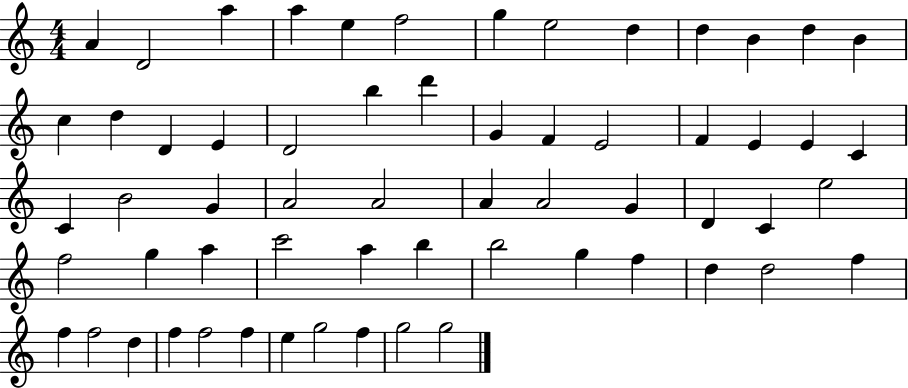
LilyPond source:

{
  \clef treble
  \numericTimeSignature
  \time 4/4
  \key c \major
  a'4 d'2 a''4 | a''4 e''4 f''2 | g''4 e''2 d''4 | d''4 b'4 d''4 b'4 | \break c''4 d''4 d'4 e'4 | d'2 b''4 d'''4 | g'4 f'4 e'2 | f'4 e'4 e'4 c'4 | \break c'4 b'2 g'4 | a'2 a'2 | a'4 a'2 g'4 | d'4 c'4 e''2 | \break f''2 g''4 a''4 | c'''2 a''4 b''4 | b''2 g''4 f''4 | d''4 d''2 f''4 | \break f''4 f''2 d''4 | f''4 f''2 f''4 | e''4 g''2 f''4 | g''2 g''2 | \break \bar "|."
}